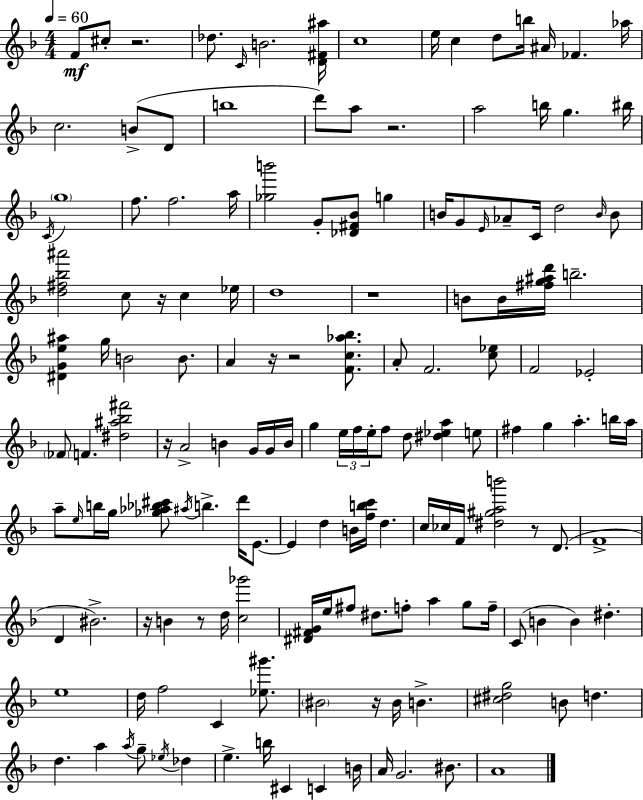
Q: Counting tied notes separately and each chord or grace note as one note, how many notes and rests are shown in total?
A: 156